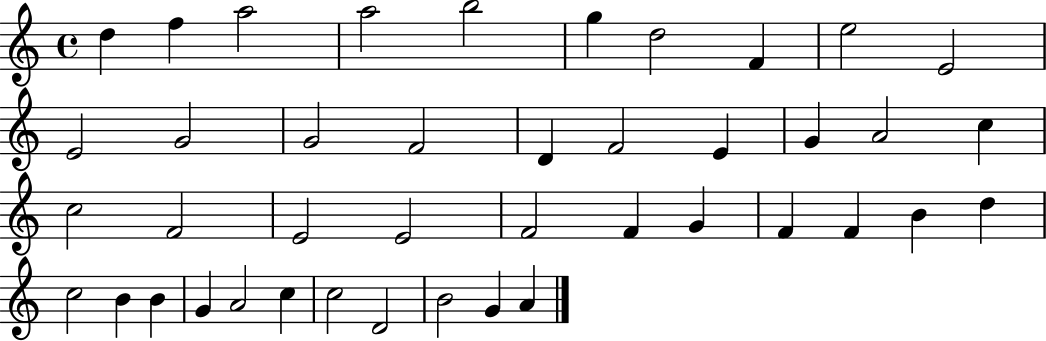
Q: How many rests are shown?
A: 0